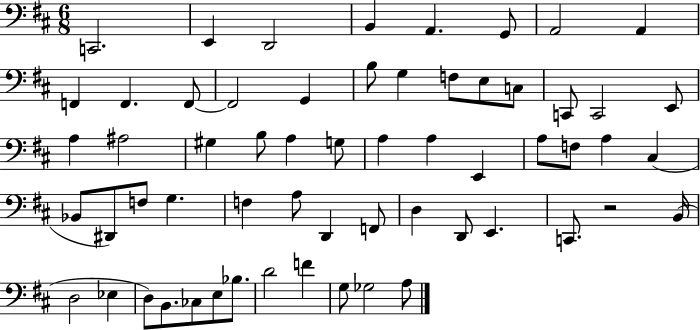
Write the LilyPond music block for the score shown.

{
  \clef bass
  \numericTimeSignature
  \time 6/8
  \key d \major
  c,2. | e,4 d,2 | b,4 a,4. g,8 | a,2 a,4 | \break f,4 f,4. f,8~ | f,2 g,4 | b8 g4 f8 e8 c8 | c,8 c,2 e,8 | \break a4 ais2 | gis4 b8 a4 g8 | a4 a4 e,4 | a8 f8 a4 cis4( | \break bes,8 dis,8) f8 g4. | f4 a8 d,4 f,8 | d4 d,8 e,4. | c,8. r2 b,16( | \break d2 ees4 | d8) b,8. ces8 e8 bes8. | d'2 f'4 | g8 ges2 a8 | \break \bar "|."
}